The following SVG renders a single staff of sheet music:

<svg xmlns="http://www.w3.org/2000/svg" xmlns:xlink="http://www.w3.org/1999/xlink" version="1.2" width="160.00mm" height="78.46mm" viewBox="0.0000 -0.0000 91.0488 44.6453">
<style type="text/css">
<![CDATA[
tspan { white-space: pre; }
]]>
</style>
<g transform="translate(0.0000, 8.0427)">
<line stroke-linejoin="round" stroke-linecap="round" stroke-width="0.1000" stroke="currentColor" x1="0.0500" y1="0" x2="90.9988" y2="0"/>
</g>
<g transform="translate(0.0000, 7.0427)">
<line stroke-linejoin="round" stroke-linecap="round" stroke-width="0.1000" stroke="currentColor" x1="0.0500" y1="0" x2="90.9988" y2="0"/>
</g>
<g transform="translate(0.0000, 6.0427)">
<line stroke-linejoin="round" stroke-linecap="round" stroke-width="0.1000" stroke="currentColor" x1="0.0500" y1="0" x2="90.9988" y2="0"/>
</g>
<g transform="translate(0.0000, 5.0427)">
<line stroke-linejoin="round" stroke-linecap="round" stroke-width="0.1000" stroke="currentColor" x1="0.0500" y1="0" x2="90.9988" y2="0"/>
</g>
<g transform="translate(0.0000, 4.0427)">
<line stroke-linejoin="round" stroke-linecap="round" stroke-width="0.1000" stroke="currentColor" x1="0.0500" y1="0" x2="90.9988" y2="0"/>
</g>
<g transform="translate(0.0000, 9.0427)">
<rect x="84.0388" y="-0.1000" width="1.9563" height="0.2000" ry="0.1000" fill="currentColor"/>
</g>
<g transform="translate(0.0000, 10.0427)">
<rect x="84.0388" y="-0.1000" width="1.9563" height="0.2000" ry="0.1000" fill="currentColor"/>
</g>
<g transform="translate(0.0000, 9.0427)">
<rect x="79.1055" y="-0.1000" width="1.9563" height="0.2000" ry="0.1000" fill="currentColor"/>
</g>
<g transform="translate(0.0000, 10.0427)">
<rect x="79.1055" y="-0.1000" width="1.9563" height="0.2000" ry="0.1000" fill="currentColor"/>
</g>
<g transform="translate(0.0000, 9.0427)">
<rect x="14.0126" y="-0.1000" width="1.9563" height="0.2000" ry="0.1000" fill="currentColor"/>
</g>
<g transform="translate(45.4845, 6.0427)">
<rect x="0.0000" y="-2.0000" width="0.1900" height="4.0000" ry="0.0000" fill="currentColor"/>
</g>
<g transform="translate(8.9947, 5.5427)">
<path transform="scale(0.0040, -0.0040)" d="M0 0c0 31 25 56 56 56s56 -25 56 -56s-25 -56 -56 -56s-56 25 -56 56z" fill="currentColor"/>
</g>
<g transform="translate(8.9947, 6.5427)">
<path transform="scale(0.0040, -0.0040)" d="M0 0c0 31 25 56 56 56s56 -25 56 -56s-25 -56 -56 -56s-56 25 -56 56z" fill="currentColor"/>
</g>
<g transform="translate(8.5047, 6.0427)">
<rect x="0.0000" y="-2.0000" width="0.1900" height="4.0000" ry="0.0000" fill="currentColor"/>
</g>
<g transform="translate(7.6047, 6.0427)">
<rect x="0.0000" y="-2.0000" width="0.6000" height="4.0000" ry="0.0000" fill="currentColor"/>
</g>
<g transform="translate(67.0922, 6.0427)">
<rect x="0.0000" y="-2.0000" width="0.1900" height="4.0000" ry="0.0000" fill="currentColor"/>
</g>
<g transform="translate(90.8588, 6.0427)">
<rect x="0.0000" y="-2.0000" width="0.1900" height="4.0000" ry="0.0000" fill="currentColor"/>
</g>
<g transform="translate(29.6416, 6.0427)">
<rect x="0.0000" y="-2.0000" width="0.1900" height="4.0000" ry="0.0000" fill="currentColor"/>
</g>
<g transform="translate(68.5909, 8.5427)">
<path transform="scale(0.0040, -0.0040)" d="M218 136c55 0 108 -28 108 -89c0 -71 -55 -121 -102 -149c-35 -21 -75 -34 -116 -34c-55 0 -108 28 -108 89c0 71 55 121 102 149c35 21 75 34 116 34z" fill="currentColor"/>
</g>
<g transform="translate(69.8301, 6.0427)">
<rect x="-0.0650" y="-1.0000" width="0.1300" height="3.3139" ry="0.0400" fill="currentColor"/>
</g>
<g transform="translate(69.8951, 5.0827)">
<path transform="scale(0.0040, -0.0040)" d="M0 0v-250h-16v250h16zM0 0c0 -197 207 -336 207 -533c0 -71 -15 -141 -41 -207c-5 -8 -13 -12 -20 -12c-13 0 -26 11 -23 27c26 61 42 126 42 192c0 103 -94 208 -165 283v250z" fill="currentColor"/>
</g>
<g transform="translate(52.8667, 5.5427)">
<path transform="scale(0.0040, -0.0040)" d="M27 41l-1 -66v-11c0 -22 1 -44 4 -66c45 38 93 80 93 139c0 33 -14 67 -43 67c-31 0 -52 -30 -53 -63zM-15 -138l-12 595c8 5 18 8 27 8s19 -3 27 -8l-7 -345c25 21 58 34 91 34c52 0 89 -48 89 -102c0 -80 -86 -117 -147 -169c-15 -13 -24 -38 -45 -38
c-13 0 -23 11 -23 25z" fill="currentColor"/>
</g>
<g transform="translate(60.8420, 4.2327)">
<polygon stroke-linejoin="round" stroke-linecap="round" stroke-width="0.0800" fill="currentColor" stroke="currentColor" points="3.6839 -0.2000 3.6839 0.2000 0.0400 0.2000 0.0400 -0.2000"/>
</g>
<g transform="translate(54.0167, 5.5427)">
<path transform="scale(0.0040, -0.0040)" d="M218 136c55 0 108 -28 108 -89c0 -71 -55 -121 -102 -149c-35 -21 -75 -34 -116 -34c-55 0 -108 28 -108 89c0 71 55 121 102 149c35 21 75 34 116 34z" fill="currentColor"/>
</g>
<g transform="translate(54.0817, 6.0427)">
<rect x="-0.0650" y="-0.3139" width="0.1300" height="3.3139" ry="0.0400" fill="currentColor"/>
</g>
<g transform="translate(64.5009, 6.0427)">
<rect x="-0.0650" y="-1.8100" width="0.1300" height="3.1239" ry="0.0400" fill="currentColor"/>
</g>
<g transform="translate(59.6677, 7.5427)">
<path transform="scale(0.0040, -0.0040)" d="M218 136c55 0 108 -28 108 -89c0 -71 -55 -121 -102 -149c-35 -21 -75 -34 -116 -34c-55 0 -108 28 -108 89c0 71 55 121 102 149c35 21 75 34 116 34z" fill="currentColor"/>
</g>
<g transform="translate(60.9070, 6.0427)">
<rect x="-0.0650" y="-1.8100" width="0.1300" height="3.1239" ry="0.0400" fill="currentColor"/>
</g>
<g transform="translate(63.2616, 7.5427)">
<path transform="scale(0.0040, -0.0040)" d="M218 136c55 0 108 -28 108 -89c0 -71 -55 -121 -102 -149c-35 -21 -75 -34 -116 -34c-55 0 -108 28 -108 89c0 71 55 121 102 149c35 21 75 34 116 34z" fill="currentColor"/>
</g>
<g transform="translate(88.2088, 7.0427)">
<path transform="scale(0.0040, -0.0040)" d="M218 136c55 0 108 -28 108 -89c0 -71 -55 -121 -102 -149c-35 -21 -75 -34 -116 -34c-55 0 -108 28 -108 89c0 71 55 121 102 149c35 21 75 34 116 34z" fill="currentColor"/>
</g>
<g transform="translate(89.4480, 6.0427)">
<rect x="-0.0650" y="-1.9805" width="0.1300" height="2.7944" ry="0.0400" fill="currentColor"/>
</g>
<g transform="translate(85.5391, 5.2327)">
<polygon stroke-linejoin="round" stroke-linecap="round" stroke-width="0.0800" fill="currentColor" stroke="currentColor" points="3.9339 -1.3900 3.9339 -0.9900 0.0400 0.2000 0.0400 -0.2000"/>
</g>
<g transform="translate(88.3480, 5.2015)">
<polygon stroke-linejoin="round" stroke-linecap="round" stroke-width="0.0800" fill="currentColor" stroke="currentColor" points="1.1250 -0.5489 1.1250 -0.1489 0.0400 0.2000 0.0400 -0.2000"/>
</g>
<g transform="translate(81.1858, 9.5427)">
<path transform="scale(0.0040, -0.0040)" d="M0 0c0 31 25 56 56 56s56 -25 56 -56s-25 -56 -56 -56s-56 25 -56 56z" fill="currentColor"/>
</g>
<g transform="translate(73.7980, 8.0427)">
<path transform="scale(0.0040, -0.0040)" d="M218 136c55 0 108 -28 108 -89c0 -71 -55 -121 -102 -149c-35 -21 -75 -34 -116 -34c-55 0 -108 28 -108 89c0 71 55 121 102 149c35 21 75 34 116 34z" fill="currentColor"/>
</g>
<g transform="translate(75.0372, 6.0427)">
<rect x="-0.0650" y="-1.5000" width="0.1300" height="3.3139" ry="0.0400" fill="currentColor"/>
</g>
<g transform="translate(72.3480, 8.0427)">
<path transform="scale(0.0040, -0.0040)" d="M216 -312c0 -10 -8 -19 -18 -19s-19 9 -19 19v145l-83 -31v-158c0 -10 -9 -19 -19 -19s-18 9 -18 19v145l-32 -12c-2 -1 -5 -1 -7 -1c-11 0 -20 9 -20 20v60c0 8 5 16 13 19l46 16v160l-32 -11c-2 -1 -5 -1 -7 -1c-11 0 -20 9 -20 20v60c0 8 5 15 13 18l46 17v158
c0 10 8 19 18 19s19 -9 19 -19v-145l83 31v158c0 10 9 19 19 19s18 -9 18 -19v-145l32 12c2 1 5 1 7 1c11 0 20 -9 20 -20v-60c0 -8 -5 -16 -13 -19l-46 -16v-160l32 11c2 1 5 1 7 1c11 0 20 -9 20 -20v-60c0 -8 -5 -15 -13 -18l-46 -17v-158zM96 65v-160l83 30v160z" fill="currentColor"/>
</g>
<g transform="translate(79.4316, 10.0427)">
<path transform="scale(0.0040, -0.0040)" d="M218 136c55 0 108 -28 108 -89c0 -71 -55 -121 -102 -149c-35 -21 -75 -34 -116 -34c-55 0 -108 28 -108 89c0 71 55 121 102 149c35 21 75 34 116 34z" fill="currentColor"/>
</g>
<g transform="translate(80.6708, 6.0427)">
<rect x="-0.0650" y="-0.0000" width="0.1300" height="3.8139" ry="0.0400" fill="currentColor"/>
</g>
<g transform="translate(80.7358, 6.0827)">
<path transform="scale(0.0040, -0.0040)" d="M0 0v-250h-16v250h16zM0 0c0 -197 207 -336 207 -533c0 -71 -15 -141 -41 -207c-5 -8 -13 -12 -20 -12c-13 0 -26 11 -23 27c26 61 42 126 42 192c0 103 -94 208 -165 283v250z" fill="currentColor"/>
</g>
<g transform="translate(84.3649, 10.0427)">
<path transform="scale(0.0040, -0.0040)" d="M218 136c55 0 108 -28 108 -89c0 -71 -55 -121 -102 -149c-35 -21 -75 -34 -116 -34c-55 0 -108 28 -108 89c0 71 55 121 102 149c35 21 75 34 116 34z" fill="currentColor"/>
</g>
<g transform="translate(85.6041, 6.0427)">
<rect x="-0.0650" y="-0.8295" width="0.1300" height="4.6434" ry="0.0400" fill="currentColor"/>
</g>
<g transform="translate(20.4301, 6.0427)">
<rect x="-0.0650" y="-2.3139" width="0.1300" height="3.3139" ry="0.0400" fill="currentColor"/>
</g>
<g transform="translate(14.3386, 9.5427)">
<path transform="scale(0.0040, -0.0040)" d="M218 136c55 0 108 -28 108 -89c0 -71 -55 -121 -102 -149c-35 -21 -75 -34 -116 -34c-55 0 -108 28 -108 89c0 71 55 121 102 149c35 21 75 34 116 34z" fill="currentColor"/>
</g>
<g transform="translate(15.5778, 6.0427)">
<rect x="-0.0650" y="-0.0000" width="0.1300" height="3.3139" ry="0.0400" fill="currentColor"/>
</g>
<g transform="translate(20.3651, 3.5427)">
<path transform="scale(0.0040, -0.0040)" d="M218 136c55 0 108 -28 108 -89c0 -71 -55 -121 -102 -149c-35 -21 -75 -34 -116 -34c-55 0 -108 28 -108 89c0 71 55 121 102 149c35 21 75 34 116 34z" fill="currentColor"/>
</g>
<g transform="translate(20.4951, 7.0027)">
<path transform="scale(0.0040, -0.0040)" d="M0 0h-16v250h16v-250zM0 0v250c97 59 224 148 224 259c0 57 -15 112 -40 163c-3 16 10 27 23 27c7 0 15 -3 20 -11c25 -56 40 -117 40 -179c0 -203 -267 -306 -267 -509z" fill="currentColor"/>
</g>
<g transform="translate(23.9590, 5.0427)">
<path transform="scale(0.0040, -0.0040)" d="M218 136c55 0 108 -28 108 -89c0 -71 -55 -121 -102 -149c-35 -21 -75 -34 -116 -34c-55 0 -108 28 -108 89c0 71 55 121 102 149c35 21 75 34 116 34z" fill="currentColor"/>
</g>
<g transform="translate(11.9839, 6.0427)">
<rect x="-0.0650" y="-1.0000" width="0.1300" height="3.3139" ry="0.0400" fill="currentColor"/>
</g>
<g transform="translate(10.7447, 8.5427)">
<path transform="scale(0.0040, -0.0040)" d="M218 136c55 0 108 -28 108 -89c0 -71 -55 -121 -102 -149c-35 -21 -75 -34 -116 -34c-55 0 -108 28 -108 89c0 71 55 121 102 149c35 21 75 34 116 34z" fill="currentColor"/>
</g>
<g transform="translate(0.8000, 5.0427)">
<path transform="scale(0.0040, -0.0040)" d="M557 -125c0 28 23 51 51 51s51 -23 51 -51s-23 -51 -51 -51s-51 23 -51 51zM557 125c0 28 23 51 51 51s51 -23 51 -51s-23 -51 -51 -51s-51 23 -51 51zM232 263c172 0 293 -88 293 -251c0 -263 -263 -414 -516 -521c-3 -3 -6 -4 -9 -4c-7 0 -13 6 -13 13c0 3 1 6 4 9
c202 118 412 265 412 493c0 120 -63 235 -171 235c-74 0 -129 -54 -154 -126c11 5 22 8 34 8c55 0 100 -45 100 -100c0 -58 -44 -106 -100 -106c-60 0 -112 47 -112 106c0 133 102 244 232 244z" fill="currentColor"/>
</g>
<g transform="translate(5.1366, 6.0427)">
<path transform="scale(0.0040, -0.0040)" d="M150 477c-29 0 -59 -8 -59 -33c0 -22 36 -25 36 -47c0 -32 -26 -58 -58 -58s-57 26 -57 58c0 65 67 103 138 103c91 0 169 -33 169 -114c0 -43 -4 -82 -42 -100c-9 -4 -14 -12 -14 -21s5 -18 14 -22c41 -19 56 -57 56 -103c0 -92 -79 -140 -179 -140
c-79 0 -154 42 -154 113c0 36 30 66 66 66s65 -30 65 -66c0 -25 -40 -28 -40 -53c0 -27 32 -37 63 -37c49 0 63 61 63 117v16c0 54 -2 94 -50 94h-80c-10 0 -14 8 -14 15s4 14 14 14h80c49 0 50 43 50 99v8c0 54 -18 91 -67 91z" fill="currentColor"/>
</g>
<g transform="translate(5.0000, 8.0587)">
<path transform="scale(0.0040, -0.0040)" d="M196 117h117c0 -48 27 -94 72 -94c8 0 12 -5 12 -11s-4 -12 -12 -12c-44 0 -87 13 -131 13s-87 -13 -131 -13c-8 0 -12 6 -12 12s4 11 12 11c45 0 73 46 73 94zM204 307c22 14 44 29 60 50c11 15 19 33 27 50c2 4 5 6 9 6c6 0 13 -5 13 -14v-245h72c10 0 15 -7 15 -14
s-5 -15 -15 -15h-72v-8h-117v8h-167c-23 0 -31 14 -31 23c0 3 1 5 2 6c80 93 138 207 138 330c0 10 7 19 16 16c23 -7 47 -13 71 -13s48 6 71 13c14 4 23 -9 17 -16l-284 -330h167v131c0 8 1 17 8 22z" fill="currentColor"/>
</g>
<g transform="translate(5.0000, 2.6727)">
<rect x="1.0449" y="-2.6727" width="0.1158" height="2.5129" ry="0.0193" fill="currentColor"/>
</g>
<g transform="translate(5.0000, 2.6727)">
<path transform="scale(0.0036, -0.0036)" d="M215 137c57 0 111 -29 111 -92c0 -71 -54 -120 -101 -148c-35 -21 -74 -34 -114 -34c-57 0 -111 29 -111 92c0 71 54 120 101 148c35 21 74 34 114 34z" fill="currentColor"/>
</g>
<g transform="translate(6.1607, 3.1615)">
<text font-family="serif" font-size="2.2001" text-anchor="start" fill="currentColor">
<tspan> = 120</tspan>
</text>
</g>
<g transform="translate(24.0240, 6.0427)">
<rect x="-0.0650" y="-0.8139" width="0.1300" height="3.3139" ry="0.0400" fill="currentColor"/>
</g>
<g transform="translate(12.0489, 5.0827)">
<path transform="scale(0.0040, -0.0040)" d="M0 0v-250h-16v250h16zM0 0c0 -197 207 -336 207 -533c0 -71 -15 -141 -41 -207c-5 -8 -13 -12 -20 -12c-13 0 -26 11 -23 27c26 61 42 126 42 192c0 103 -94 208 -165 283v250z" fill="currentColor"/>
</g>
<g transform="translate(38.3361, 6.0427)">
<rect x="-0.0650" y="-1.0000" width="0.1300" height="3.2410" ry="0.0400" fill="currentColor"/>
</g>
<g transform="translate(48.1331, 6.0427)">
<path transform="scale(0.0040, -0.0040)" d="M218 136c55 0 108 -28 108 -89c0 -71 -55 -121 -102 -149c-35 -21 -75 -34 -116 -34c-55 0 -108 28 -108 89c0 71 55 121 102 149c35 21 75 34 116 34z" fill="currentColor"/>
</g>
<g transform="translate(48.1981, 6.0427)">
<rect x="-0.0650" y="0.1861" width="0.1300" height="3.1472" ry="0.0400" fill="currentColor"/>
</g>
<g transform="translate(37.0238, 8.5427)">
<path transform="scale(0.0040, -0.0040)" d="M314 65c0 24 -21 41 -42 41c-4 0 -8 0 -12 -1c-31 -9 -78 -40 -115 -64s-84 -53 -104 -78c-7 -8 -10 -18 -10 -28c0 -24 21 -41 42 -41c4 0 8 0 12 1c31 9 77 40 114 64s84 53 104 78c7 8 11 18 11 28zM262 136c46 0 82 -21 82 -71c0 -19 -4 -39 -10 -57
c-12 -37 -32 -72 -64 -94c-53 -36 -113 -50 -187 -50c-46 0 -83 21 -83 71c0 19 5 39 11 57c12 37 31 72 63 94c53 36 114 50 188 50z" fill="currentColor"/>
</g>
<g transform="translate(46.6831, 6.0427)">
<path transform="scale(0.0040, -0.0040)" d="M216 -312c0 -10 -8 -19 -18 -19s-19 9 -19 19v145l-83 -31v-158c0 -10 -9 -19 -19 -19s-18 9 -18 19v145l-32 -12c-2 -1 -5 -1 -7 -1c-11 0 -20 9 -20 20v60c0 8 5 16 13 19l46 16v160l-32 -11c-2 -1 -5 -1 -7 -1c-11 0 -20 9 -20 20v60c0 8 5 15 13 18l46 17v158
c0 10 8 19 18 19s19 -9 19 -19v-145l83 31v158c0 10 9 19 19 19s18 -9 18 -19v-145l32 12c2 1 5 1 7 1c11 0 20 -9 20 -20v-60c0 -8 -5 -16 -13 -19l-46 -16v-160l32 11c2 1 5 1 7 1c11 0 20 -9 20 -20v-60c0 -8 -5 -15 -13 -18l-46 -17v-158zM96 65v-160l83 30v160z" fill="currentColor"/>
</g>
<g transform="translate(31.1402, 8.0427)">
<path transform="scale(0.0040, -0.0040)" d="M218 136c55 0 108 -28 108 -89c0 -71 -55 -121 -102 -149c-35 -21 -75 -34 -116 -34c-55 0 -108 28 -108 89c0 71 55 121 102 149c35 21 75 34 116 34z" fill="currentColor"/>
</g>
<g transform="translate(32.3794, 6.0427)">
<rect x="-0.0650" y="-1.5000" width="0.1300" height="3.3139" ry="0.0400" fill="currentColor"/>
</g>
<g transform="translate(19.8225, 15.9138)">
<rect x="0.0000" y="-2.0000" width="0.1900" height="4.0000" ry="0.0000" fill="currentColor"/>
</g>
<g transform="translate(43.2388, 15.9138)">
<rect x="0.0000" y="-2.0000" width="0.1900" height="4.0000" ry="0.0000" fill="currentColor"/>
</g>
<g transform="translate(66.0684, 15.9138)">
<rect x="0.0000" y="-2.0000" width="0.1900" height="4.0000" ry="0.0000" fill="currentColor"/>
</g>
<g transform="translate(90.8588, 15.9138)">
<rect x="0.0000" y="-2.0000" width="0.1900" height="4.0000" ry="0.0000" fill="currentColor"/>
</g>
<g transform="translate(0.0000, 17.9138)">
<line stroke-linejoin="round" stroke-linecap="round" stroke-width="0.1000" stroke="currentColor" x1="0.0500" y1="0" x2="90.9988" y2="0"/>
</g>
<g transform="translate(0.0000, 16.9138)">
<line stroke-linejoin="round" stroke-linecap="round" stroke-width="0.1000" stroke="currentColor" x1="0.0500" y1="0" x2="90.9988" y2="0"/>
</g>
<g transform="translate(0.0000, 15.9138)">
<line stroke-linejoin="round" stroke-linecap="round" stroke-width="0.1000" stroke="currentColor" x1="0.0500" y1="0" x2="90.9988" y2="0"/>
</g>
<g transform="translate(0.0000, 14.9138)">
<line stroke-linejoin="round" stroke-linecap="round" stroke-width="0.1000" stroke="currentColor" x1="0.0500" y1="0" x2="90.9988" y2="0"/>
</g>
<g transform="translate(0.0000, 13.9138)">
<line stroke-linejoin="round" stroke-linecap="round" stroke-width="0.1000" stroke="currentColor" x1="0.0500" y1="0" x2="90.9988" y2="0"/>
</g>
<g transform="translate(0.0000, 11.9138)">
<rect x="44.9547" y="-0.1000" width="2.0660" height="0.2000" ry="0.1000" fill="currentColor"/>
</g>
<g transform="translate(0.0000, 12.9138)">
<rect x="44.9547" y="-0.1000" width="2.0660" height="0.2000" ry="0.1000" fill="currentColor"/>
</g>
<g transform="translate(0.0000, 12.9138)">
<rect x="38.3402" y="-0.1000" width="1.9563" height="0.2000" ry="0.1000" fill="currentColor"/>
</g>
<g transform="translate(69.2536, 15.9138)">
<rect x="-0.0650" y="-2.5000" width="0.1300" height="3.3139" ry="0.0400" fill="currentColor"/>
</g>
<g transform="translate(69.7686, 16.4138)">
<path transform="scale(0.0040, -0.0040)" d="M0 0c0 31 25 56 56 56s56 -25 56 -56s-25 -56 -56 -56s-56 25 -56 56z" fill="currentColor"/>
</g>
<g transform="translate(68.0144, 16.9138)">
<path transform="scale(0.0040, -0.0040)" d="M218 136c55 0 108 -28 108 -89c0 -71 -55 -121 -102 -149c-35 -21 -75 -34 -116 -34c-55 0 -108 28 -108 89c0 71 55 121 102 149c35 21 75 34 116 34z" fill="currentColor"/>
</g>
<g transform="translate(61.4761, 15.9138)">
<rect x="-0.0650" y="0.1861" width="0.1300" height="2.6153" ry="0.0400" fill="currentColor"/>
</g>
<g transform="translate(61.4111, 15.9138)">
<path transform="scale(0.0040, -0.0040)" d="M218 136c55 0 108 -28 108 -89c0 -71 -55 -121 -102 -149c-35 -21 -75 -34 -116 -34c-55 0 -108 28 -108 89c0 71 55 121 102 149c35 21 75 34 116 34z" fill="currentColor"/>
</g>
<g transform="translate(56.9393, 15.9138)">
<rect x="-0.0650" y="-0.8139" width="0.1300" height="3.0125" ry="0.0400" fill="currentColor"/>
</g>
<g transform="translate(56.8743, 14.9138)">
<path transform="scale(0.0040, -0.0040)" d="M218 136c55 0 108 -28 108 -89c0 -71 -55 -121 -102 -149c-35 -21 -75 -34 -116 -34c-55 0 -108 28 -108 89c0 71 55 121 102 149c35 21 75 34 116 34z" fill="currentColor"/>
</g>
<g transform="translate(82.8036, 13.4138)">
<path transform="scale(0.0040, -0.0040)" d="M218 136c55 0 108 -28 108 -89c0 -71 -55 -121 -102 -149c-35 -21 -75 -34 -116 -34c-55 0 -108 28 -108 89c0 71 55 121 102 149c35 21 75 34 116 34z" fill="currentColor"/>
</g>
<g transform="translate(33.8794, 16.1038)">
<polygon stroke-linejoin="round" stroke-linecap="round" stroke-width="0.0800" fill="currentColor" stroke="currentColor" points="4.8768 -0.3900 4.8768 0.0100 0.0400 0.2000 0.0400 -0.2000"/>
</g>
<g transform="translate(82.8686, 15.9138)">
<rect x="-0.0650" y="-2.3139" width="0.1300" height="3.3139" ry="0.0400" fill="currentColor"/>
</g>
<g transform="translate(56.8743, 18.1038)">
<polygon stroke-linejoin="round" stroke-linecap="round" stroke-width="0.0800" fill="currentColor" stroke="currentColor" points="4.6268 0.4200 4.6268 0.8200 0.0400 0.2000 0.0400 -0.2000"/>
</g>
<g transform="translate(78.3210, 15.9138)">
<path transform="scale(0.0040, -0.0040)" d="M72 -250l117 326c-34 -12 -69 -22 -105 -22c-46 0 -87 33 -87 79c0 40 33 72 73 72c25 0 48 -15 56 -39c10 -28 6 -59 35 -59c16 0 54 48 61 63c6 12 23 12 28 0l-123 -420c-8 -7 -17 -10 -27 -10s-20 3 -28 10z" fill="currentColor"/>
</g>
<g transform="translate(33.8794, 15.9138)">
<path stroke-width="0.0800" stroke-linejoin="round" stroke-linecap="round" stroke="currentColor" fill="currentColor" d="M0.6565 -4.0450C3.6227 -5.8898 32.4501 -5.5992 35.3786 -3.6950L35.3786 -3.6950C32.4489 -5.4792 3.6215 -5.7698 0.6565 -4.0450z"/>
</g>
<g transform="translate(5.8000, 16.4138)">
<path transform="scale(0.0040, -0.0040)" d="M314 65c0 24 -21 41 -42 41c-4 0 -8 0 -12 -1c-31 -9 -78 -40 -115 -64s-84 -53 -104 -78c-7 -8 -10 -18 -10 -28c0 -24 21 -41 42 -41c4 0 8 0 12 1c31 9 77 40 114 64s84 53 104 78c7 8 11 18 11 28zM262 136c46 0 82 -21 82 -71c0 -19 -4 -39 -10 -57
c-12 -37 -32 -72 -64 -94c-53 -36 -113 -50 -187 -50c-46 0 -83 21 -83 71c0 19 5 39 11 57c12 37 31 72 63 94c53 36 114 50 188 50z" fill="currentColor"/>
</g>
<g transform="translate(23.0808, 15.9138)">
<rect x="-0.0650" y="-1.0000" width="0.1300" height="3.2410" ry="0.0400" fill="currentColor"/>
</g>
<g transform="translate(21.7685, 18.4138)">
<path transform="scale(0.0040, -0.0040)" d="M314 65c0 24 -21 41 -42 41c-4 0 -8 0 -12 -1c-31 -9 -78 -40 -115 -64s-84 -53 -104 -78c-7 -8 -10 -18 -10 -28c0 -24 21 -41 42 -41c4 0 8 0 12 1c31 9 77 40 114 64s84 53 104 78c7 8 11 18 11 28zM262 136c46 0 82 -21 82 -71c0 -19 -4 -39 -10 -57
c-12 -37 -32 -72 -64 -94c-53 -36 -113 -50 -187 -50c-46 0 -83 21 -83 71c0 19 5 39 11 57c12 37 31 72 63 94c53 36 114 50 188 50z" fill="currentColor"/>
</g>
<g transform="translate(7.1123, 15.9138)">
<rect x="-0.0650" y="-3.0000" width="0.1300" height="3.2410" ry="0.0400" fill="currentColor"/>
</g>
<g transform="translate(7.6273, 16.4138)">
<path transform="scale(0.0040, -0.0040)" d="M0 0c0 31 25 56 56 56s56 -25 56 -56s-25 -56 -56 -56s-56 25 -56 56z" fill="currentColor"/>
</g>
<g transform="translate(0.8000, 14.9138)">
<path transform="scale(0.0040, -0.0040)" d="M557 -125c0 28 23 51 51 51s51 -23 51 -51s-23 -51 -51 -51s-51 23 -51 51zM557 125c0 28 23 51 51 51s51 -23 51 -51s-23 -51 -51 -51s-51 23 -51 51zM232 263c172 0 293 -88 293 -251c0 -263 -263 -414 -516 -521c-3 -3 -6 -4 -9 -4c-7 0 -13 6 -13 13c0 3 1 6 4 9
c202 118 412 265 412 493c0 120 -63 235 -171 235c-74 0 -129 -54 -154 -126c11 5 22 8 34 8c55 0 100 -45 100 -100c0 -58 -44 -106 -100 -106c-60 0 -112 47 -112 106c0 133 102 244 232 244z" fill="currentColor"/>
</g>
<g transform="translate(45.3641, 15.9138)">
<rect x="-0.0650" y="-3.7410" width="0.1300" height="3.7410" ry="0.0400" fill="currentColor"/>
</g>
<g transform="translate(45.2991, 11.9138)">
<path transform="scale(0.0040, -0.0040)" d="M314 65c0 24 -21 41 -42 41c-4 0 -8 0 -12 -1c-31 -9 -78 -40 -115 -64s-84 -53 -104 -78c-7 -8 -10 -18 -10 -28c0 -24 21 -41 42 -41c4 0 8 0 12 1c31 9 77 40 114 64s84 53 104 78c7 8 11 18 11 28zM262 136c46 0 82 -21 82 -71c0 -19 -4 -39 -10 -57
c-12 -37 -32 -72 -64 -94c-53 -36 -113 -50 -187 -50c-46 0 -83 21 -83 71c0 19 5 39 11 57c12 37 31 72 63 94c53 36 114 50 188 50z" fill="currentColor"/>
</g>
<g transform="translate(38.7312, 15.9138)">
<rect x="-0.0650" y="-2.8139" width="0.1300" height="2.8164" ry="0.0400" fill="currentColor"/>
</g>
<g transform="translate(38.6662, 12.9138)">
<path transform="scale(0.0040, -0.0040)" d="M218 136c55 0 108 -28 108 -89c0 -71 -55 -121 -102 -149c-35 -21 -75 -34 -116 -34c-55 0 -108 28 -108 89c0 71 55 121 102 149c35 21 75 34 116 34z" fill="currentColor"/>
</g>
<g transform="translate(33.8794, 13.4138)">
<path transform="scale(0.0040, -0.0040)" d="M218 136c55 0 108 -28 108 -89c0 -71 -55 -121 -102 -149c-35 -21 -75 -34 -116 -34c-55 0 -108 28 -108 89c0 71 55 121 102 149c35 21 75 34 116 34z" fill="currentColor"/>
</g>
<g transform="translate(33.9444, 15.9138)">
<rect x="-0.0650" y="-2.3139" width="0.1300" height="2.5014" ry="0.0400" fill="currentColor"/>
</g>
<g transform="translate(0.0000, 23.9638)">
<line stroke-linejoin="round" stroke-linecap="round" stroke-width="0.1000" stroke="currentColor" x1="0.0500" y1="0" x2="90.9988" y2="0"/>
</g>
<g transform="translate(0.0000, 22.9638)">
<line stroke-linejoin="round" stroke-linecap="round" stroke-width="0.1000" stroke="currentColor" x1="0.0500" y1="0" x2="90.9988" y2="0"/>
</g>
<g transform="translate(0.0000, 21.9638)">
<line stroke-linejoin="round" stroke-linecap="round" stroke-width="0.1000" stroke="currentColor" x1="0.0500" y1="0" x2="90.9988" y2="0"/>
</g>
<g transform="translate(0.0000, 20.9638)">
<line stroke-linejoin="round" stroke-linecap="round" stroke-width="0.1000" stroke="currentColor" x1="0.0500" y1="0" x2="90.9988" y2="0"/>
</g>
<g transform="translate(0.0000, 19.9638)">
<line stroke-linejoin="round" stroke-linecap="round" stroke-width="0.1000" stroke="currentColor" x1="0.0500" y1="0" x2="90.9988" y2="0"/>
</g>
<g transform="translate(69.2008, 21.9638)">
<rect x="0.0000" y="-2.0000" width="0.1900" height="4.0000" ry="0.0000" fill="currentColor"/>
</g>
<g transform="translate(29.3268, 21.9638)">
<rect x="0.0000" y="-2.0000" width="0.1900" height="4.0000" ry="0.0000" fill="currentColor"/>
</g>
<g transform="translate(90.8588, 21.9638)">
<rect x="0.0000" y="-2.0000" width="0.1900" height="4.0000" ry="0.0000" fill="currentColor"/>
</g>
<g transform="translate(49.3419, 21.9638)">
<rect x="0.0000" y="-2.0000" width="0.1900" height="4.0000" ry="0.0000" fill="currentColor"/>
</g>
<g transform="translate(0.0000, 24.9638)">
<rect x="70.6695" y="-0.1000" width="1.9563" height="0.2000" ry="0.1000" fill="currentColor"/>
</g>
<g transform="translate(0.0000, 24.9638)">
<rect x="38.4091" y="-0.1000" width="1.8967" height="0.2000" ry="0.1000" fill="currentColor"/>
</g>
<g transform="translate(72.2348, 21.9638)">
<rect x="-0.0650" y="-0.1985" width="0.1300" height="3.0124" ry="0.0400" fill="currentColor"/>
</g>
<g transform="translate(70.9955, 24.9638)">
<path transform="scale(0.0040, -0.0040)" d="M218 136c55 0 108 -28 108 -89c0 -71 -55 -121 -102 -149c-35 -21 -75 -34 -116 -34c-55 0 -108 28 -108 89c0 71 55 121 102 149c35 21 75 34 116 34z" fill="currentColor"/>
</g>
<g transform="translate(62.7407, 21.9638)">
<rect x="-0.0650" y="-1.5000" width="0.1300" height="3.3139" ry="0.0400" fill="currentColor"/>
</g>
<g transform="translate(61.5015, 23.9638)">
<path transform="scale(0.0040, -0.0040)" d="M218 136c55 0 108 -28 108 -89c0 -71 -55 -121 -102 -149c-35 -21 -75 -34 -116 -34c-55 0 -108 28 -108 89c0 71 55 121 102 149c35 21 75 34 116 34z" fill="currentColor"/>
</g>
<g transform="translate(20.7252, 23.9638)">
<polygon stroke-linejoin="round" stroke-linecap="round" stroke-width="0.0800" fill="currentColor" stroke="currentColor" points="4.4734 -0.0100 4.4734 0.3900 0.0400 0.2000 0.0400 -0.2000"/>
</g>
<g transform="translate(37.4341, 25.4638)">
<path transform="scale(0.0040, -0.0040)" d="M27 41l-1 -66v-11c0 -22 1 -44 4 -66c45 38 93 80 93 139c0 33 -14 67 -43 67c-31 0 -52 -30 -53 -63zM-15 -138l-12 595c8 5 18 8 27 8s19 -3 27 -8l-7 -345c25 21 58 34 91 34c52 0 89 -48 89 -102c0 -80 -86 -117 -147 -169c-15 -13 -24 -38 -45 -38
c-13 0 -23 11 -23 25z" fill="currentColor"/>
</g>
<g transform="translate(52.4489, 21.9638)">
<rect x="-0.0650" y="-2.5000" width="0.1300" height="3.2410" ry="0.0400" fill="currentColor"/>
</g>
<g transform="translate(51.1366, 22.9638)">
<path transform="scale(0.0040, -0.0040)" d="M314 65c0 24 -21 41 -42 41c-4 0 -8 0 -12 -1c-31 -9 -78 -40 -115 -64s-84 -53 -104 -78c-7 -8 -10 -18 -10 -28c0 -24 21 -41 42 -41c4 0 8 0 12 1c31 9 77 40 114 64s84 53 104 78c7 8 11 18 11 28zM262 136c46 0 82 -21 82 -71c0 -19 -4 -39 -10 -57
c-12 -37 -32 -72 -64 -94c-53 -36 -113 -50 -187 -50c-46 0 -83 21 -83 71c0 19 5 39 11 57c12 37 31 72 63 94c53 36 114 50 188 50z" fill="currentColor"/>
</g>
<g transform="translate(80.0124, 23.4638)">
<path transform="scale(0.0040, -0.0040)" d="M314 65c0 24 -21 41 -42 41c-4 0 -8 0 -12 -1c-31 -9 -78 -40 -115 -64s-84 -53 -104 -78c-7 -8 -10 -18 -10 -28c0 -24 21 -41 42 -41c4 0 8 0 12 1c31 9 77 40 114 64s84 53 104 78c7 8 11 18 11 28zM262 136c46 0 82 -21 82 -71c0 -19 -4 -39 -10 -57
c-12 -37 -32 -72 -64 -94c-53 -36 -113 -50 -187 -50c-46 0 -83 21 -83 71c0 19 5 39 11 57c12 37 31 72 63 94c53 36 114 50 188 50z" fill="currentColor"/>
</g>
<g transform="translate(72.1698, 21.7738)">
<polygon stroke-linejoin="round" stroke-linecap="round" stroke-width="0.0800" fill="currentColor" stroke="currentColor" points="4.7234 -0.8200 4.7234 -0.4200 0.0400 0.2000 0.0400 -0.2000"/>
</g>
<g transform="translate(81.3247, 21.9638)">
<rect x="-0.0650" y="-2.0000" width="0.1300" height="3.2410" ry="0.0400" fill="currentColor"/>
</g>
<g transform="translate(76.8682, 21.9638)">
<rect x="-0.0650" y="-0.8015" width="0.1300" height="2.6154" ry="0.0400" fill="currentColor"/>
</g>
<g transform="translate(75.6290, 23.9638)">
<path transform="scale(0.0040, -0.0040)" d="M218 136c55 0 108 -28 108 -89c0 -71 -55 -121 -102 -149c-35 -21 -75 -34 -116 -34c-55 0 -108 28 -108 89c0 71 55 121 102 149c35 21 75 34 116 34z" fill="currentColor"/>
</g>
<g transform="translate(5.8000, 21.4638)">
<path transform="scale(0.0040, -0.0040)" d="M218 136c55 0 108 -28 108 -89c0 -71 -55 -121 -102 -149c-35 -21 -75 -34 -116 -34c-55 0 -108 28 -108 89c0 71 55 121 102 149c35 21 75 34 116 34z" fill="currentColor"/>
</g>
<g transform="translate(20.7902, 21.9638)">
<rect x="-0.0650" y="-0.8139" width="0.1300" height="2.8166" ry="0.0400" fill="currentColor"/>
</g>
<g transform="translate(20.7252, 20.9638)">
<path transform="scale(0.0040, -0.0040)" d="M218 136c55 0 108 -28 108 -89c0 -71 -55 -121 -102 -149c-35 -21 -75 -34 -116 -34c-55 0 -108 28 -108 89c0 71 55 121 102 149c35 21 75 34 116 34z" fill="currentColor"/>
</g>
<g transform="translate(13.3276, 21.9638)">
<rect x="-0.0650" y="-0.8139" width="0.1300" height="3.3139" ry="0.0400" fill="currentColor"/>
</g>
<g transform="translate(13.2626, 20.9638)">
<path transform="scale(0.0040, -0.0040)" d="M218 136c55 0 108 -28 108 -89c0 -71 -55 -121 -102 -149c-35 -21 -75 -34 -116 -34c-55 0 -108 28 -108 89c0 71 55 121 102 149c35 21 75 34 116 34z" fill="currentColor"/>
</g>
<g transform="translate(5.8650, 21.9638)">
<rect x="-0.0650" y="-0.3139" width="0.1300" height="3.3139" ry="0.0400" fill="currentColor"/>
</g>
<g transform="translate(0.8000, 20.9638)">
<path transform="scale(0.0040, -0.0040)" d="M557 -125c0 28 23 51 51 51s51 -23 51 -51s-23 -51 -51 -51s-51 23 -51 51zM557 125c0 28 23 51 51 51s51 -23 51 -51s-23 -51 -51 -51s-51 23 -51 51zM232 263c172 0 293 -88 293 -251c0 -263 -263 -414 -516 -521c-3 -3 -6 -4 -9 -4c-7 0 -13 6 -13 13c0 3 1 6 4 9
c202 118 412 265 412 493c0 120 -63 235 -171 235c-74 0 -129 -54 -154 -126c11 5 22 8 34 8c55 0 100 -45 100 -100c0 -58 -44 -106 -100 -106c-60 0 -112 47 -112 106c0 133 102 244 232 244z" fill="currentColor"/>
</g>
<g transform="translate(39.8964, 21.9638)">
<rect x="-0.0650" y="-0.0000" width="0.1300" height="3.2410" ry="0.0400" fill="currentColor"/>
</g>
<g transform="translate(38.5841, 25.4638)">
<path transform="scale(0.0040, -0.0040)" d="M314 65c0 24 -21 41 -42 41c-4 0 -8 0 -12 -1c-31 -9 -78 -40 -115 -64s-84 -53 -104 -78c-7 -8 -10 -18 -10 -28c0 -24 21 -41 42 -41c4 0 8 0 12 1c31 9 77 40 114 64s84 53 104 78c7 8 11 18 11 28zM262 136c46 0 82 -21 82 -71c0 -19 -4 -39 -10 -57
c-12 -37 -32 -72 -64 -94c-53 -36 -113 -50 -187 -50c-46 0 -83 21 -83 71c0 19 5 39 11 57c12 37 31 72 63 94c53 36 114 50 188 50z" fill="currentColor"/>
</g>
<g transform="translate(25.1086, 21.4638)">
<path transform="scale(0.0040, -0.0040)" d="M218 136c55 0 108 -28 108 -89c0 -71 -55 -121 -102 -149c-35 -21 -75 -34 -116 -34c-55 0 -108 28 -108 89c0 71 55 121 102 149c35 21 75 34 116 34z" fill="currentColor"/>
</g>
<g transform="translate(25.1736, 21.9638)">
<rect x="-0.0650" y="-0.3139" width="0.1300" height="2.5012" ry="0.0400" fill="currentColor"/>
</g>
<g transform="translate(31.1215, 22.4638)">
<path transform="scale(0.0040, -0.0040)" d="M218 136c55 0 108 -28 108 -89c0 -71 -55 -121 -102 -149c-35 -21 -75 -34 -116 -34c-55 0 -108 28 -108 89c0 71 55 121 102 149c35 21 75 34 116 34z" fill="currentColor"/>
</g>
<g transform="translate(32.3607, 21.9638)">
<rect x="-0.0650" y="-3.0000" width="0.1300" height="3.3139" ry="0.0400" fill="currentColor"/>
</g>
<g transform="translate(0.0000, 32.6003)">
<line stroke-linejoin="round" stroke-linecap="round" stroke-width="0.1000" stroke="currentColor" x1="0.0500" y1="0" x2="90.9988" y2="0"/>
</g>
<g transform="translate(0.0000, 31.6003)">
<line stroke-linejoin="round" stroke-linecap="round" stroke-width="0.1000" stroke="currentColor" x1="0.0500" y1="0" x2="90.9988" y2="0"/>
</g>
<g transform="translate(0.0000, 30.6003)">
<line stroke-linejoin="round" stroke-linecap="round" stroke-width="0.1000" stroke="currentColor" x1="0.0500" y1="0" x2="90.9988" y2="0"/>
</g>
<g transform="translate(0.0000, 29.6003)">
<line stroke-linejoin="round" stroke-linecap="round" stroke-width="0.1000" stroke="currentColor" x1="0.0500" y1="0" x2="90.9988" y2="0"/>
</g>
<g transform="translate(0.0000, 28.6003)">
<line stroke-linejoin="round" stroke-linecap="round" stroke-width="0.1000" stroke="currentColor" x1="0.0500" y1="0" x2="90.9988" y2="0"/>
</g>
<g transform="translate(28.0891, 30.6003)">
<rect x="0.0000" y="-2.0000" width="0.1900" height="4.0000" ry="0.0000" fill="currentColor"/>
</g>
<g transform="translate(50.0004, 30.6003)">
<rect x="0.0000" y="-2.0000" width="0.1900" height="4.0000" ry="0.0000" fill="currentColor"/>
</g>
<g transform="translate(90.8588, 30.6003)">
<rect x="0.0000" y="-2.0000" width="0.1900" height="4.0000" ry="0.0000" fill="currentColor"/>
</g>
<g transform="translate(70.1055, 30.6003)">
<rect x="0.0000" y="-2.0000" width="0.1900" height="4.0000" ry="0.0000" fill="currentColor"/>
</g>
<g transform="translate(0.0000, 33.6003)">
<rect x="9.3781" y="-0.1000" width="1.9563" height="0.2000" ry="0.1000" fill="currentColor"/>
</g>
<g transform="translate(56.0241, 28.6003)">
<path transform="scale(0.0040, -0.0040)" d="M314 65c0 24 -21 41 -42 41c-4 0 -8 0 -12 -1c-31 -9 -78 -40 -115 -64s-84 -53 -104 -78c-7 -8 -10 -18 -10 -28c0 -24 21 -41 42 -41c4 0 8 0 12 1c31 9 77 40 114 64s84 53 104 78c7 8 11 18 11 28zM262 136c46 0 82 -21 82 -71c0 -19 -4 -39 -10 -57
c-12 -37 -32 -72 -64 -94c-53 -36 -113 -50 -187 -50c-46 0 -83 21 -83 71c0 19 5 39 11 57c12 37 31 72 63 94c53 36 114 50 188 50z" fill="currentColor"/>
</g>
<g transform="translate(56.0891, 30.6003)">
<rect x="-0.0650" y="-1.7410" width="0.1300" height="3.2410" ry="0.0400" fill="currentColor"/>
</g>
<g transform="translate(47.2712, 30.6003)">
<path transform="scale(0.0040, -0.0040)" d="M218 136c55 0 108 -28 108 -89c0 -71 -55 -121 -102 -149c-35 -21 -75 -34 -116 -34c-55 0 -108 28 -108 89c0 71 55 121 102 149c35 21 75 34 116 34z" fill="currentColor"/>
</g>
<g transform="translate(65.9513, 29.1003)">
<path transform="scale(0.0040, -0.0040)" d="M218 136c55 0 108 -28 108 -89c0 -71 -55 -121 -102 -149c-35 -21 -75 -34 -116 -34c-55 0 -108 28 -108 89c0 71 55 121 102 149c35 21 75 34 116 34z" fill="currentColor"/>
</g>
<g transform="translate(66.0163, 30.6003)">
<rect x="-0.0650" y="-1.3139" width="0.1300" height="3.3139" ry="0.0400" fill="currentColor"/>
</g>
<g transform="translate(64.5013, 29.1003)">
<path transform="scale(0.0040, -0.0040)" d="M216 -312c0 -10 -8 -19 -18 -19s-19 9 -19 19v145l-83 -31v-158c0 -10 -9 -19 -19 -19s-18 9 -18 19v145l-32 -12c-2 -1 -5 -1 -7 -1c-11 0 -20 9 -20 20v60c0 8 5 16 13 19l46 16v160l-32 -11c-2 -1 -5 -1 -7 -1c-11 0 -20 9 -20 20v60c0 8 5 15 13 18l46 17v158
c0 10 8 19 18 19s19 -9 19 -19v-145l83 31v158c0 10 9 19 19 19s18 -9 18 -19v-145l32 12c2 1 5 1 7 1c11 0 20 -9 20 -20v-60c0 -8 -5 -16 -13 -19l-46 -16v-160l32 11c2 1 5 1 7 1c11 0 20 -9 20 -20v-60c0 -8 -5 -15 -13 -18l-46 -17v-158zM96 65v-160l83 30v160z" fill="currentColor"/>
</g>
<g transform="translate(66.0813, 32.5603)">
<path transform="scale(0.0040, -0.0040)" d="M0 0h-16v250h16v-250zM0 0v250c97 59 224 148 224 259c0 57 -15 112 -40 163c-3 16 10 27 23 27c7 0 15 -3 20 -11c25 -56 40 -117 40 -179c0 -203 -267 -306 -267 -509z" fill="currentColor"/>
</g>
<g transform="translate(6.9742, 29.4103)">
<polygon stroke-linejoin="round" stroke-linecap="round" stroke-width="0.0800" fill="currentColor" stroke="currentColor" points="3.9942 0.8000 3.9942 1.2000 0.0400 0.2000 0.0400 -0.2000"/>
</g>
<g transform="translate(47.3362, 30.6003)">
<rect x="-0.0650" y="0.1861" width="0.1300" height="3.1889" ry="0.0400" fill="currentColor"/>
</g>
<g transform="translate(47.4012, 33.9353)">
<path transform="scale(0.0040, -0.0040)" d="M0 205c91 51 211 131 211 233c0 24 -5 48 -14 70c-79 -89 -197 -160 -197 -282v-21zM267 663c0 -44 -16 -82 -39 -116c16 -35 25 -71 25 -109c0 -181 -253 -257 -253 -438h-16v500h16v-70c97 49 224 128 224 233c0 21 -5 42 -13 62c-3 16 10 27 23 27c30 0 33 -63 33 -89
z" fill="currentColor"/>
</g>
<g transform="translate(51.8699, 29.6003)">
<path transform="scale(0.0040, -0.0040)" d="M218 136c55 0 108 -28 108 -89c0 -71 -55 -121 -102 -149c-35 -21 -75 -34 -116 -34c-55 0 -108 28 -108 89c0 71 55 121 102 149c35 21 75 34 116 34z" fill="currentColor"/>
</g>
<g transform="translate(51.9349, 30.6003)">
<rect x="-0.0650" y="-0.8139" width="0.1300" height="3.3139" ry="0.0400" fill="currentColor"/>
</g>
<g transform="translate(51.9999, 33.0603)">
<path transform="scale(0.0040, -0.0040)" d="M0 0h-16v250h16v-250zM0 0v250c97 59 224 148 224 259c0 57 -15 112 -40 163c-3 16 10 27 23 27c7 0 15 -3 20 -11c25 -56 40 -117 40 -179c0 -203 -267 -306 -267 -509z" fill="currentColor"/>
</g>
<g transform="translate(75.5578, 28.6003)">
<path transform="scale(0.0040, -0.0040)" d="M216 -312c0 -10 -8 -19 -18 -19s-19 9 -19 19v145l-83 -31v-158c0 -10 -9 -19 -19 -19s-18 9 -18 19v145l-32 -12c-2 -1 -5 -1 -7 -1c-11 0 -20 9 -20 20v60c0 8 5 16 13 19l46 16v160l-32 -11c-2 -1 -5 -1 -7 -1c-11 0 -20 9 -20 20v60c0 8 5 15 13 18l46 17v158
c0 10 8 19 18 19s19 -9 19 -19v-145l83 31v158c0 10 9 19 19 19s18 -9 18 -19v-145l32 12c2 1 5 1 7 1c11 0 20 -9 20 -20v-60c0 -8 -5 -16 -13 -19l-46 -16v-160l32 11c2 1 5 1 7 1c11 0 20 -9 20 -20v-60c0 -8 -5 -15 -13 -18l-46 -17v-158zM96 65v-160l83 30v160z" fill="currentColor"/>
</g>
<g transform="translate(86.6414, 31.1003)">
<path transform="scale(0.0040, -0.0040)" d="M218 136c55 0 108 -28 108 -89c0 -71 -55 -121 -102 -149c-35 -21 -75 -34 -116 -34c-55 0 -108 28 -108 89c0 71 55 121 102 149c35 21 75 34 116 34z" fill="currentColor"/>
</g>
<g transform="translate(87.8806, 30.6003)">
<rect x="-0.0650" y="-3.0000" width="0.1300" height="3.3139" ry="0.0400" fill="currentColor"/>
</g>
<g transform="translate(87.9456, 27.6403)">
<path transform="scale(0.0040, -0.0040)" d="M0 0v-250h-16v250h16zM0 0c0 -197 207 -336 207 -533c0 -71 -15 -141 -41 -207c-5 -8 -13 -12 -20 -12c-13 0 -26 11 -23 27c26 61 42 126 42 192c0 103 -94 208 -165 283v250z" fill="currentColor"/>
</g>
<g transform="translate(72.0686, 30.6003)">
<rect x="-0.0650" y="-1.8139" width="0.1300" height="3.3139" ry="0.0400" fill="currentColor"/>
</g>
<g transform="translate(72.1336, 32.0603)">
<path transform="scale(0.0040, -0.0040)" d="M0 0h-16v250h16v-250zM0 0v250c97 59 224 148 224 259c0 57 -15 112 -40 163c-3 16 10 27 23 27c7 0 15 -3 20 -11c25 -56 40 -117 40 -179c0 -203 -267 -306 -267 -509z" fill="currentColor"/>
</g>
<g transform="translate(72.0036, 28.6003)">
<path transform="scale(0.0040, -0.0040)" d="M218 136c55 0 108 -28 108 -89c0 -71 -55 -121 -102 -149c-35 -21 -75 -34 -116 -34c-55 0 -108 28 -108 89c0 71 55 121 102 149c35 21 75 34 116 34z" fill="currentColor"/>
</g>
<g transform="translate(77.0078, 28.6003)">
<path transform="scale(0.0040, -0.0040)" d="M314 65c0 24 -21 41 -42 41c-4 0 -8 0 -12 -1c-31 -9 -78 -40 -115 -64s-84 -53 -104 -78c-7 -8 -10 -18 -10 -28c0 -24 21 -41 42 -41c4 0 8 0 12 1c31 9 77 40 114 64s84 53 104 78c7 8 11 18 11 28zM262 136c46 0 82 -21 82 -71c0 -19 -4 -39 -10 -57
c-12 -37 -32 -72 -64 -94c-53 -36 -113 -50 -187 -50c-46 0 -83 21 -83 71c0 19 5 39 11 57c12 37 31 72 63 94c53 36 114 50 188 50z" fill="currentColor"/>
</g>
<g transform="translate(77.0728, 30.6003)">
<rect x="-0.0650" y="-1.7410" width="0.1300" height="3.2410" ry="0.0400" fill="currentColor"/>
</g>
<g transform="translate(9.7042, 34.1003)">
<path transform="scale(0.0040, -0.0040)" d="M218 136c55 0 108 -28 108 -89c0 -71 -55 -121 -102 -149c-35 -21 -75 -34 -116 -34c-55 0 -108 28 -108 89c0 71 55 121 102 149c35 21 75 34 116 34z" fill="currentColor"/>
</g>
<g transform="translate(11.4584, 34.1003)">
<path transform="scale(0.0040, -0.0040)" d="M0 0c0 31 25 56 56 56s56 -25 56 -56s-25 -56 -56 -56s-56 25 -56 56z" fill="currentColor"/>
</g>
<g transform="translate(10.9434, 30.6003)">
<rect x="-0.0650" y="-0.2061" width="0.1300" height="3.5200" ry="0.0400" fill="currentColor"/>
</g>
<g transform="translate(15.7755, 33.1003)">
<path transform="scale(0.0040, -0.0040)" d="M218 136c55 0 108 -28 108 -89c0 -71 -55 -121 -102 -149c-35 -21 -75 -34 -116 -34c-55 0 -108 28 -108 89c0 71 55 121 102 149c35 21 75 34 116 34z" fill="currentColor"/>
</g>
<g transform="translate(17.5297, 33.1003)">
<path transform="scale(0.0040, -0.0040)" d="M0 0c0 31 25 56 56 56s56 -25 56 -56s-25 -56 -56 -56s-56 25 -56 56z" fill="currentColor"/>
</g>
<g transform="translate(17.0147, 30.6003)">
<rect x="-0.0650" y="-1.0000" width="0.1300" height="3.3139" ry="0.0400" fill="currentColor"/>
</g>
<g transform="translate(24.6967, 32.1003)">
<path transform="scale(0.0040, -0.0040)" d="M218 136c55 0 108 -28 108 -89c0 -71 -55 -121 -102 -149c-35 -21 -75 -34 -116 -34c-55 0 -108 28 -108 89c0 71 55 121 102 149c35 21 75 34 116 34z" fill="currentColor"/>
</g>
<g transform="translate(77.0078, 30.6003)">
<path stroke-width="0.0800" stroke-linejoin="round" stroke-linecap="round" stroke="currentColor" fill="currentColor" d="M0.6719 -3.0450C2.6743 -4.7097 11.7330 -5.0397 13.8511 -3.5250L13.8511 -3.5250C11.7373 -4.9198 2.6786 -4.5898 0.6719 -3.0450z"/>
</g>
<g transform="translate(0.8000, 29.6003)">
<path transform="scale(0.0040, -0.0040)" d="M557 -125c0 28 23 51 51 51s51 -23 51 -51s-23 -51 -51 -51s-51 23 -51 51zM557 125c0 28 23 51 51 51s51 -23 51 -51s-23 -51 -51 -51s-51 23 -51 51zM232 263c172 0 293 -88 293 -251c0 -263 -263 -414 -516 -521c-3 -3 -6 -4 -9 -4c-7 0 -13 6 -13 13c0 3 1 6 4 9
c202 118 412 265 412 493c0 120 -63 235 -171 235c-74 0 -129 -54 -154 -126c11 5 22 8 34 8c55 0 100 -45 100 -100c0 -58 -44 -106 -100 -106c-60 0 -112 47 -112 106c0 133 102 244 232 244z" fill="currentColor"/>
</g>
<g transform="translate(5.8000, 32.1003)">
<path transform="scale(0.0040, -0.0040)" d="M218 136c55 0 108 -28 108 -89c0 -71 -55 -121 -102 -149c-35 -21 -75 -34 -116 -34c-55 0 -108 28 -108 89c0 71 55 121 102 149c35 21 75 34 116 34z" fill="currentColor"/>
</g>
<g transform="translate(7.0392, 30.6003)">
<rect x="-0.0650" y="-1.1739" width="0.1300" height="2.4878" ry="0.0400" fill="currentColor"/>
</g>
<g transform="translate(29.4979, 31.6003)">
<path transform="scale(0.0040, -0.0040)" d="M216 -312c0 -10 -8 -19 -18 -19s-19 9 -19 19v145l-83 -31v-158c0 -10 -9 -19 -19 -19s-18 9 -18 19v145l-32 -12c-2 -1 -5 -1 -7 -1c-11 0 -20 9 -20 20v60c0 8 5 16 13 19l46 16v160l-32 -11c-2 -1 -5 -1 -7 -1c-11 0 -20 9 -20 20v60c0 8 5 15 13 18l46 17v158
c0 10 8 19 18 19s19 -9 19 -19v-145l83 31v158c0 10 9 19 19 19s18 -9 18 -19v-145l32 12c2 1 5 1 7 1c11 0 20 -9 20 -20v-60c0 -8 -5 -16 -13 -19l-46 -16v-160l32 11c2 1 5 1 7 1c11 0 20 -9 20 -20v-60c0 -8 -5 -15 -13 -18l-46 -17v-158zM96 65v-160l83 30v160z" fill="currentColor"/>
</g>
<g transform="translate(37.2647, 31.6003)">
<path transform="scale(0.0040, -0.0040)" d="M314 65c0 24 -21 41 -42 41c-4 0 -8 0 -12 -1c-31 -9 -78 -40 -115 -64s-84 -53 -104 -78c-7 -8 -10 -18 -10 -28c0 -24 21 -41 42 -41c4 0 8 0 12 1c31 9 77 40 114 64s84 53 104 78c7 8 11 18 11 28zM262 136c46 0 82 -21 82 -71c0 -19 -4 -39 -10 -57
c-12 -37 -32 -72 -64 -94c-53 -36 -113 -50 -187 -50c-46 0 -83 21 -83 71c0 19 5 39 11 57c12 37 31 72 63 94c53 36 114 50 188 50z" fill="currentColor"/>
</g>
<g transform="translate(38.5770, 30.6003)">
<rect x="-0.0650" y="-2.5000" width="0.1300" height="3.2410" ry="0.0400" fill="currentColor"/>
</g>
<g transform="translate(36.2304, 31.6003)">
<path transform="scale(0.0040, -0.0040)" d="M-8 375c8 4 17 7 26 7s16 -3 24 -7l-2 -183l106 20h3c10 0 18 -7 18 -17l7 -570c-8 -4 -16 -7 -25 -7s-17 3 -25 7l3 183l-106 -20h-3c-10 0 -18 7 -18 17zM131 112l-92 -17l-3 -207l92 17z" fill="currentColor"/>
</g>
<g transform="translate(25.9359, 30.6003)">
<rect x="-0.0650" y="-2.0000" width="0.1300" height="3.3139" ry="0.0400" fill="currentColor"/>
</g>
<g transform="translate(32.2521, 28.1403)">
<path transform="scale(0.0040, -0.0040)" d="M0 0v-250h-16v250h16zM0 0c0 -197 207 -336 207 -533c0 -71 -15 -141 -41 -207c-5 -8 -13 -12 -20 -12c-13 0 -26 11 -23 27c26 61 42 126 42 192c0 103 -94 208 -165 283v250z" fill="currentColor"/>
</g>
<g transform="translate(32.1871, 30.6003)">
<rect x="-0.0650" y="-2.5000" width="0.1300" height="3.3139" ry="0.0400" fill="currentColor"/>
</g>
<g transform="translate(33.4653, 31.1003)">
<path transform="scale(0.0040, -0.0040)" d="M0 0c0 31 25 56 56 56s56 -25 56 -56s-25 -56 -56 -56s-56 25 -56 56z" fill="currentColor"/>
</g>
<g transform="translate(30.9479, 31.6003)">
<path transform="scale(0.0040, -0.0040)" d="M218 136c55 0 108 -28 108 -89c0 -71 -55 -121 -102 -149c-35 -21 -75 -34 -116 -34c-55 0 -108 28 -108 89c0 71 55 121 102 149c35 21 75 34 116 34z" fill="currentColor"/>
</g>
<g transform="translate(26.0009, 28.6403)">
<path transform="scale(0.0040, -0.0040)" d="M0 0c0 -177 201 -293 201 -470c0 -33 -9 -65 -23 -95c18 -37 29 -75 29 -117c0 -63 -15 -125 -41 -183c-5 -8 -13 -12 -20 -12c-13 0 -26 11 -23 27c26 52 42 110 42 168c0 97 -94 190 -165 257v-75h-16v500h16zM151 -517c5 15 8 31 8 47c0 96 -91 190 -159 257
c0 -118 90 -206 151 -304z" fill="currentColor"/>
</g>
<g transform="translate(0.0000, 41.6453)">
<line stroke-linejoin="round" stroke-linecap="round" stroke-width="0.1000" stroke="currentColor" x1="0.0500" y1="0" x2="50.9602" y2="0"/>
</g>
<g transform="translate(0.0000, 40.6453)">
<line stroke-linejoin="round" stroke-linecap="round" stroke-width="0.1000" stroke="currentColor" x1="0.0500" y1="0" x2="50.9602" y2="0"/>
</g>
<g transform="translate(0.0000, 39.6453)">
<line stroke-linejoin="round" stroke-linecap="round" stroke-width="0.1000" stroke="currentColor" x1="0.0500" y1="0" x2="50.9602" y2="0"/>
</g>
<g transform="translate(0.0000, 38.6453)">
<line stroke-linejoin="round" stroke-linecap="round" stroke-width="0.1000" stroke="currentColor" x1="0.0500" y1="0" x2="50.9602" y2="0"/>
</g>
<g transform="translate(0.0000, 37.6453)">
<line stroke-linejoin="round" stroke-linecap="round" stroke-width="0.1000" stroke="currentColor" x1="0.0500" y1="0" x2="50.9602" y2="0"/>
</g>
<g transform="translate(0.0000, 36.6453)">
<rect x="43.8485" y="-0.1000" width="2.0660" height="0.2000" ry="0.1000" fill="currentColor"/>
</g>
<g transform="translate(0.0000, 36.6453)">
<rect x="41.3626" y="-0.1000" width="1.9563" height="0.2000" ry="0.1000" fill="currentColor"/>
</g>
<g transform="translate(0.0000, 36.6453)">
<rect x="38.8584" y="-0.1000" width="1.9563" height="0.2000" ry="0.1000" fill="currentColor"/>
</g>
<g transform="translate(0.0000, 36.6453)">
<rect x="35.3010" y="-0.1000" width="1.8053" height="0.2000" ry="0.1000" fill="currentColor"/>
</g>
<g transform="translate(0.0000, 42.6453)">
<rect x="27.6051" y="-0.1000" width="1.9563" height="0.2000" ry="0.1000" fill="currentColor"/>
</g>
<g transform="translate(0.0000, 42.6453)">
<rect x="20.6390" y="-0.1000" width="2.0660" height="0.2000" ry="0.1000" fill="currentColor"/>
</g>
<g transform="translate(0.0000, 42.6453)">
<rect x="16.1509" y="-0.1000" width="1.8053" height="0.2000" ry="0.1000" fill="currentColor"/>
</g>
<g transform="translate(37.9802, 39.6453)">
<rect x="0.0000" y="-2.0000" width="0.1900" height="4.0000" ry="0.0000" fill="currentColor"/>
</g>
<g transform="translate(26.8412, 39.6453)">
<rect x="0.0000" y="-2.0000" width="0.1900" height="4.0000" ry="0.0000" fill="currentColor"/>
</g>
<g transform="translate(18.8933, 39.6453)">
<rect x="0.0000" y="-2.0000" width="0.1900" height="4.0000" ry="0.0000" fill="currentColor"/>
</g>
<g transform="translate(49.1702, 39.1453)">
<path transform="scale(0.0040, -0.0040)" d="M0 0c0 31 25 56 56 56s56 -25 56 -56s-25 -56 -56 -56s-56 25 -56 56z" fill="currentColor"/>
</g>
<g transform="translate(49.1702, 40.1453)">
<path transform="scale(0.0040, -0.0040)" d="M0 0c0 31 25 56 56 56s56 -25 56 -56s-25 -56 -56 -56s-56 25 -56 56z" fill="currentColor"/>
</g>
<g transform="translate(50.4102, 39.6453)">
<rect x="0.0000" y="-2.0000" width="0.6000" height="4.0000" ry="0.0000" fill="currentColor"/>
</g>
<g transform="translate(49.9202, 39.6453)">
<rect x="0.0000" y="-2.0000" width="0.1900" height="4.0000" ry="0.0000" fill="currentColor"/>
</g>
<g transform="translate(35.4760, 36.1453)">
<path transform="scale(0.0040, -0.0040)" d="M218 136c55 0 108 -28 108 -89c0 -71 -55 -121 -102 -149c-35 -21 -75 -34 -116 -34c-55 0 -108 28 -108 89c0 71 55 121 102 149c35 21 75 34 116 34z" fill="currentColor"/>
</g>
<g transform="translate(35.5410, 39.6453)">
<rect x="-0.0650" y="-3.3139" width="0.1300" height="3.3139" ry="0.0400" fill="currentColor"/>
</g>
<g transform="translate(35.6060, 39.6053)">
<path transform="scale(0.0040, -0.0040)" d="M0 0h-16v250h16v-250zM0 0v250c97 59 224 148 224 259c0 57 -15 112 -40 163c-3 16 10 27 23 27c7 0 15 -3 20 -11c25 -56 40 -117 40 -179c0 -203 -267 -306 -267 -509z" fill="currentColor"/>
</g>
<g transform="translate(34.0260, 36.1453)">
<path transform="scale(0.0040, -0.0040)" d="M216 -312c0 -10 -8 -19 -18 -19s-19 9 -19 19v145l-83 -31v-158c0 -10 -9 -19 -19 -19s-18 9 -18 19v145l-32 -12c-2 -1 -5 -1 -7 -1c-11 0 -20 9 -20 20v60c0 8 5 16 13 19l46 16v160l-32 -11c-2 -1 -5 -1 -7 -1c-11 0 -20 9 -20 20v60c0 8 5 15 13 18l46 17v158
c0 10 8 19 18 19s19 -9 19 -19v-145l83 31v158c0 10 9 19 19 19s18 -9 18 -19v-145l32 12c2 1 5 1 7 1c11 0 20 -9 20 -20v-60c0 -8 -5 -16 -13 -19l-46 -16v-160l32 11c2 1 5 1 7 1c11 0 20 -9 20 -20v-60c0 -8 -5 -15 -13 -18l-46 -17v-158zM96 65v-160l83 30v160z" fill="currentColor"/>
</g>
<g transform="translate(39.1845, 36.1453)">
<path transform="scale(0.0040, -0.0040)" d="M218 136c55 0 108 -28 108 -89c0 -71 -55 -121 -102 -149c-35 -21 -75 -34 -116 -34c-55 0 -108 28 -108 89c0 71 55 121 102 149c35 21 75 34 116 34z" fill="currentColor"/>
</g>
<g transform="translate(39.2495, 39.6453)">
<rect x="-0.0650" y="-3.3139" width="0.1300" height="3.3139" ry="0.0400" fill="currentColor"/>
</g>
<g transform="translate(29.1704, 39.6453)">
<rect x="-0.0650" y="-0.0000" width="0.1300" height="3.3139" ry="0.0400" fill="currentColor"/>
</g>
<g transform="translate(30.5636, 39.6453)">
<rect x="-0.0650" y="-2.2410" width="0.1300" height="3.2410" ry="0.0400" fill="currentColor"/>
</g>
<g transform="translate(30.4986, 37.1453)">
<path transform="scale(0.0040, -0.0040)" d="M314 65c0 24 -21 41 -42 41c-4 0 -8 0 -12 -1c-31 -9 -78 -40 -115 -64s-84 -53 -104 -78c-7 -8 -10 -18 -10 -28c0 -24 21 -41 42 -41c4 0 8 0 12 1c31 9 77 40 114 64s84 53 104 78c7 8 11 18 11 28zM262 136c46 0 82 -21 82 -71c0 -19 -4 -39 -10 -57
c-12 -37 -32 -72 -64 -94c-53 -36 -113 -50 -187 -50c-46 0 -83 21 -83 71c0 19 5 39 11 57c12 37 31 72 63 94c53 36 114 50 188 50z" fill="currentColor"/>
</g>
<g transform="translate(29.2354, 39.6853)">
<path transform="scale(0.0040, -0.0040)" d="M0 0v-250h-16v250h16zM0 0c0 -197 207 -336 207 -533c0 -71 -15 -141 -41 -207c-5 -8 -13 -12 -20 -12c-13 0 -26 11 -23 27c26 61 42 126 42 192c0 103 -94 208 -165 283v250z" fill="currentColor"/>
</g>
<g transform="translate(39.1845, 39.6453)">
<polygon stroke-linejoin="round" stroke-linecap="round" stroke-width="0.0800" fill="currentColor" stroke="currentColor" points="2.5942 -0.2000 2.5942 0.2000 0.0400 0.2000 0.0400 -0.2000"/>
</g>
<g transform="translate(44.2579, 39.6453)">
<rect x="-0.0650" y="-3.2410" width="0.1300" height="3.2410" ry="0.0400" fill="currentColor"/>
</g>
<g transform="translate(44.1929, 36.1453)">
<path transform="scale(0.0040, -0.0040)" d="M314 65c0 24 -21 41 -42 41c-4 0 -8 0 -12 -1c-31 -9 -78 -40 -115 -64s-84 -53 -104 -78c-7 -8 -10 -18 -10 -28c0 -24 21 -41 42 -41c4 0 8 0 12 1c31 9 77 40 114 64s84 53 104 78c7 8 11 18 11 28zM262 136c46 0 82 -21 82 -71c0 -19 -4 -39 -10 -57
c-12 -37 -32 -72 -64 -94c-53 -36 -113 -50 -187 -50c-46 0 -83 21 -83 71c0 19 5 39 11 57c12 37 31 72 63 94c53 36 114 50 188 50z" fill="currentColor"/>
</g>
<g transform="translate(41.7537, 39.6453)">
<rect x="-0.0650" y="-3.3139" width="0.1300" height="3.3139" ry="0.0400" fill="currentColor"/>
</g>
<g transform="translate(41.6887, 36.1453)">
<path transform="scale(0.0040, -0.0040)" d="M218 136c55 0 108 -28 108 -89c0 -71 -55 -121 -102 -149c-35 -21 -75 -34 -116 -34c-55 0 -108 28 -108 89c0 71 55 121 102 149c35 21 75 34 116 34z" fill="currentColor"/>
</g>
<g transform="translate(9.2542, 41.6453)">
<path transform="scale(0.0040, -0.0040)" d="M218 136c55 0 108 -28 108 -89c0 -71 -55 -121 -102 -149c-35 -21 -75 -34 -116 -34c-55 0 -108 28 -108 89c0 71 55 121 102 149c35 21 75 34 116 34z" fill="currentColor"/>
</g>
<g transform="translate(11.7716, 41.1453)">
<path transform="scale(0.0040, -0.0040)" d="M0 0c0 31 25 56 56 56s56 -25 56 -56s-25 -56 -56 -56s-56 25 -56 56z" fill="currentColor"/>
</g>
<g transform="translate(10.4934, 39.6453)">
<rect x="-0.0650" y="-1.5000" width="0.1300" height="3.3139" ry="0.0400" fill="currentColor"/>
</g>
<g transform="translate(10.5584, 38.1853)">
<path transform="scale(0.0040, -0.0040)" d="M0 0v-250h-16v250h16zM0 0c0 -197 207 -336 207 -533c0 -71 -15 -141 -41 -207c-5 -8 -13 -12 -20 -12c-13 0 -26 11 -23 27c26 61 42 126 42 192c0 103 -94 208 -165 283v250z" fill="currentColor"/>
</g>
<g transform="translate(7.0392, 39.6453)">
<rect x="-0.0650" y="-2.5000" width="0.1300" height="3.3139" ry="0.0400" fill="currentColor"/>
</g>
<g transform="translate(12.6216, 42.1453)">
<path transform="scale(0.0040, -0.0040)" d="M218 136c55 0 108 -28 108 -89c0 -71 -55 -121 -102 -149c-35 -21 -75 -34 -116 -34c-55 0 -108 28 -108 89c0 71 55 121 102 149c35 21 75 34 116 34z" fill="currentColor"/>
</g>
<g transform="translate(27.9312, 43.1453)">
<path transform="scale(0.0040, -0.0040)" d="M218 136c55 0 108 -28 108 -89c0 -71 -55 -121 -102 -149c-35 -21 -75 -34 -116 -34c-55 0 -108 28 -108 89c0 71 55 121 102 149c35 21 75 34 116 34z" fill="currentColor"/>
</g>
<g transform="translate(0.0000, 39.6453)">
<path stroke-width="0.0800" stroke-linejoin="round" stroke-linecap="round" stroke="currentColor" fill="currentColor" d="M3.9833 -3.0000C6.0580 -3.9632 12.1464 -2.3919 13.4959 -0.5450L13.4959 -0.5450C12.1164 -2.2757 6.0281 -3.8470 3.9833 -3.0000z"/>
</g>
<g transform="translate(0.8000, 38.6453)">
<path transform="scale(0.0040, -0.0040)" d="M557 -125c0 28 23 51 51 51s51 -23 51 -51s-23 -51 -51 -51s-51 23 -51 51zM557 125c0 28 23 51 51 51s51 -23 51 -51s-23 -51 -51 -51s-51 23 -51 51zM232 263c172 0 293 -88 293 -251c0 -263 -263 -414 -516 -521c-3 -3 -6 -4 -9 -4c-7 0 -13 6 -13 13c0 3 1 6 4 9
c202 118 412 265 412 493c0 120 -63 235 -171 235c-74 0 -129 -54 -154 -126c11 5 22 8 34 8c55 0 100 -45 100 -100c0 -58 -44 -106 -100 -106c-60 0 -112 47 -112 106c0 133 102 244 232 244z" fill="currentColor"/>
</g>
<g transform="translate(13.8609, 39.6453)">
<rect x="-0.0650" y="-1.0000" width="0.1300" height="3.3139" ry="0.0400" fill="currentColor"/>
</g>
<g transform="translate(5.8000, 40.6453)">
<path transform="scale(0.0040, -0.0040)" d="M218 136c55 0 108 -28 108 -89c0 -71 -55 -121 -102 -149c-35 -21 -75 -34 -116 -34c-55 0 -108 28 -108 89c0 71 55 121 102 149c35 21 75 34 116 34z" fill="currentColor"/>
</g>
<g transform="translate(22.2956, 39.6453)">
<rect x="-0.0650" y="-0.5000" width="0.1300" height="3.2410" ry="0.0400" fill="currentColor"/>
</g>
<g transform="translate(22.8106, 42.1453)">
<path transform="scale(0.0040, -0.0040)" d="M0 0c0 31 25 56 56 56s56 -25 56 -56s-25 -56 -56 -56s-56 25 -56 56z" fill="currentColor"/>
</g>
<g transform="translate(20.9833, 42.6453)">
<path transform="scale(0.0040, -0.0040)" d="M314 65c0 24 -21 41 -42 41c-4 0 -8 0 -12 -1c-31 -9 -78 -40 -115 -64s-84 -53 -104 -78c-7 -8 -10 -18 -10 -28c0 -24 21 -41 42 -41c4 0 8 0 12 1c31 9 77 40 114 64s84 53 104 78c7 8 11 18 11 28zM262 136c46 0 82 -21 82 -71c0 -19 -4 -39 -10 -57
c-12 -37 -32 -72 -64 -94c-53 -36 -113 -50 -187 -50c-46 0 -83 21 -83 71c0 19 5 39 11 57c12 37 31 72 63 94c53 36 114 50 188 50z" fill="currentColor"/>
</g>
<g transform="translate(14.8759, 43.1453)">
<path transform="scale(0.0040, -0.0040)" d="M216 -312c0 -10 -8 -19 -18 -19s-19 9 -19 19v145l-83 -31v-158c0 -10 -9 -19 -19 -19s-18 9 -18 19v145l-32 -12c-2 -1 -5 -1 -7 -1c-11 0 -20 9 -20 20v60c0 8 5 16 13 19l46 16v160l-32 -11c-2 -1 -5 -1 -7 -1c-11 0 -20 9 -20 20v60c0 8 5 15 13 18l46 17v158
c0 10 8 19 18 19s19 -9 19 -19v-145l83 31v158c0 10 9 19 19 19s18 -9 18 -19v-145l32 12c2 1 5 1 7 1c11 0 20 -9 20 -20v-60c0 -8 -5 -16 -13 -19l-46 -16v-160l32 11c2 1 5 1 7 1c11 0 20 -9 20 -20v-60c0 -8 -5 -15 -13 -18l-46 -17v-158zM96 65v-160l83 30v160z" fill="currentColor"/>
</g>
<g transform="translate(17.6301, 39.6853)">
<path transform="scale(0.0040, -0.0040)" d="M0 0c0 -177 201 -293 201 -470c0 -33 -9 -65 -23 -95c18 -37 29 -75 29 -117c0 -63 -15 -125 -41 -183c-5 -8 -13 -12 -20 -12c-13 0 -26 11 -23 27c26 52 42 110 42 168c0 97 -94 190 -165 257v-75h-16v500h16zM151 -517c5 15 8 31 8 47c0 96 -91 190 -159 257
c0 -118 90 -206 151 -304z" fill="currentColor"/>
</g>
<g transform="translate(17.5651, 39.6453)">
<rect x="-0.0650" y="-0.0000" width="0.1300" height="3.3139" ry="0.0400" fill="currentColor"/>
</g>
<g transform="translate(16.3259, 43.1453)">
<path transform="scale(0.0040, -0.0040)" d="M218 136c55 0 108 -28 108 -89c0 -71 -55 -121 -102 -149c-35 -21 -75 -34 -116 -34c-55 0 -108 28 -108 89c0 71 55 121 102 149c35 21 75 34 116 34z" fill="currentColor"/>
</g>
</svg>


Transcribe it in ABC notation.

X:1
T:
M:3/4
L:1/8
Q:1/4=120
K:C clef=bass
|: F,, D,,2 B, F,2 | G,,2 F,,4 | ^D,2 _E,2 A,, A,, | F,, ^G,,2 C,,3/2 C,, B,,/2 |
C,6 | F,,4 (B, C | E4 F, D, | B,,3) z B,2 |
E,2 F,2 F, E, | C,2 _D,,4 | B,,4 G,,2 | E,, G,, A,,4 |
A,, D,,3/2 F,,3 A,,/2 | ^B,,3/2 =B,,4 D,/2 | F, A,4 ^G, | A, (^A,4 C, |
B,,2 G,,3/2 F,,2) ^D,,/2 | E,,6 | D,, B,4 ^D | D D D4 :|